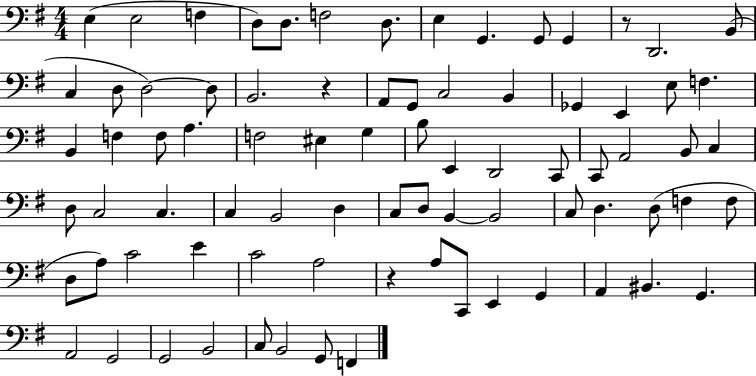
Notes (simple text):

E3/q E3/h F3/q D3/e D3/e. F3/h D3/e. E3/q G2/q. G2/e G2/q R/e D2/h. B2/e C3/q D3/e D3/h D3/e B2/h. R/q A2/e G2/e C3/h B2/q Gb2/q E2/q E3/e F3/q. B2/q F3/q F3/e A3/q. F3/h E#3/q G3/q B3/e E2/q D2/h C2/e C2/e A2/h B2/e C3/q D3/e C3/h C3/q. C3/q B2/h D3/q C3/e D3/e B2/q B2/h C3/e D3/q. D3/e F3/q F3/e D3/e A3/e C4/h E4/q C4/h A3/h R/q A3/e C2/e E2/q G2/q A2/q B#2/q. G2/q. A2/h G2/h G2/h B2/h C3/e B2/h G2/e F2/q